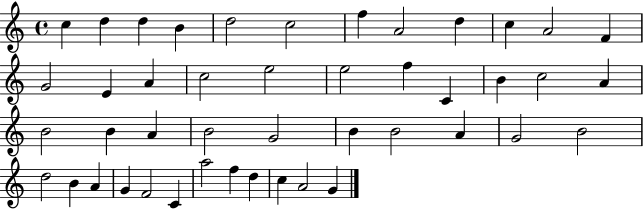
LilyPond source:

{
  \clef treble
  \time 4/4
  \defaultTimeSignature
  \key c \major
  c''4 d''4 d''4 b'4 | d''2 c''2 | f''4 a'2 d''4 | c''4 a'2 f'4 | \break g'2 e'4 a'4 | c''2 e''2 | e''2 f''4 c'4 | b'4 c''2 a'4 | \break b'2 b'4 a'4 | b'2 g'2 | b'4 b'2 a'4 | g'2 b'2 | \break d''2 b'4 a'4 | g'4 f'2 c'4 | a''2 f''4 d''4 | c''4 a'2 g'4 | \break \bar "|."
}